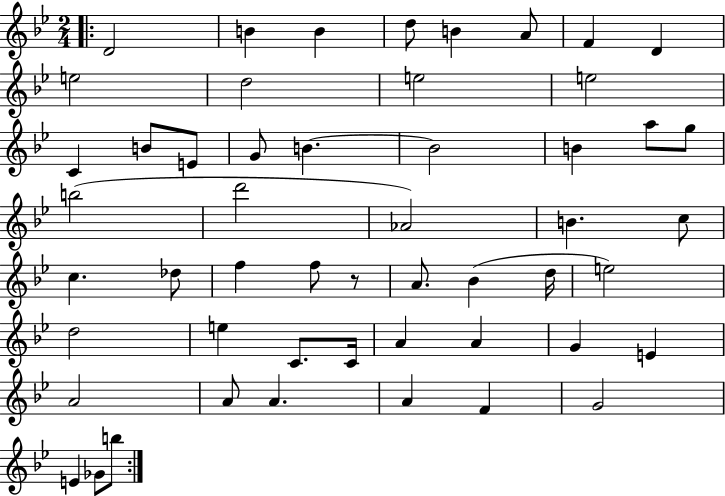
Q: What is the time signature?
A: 2/4